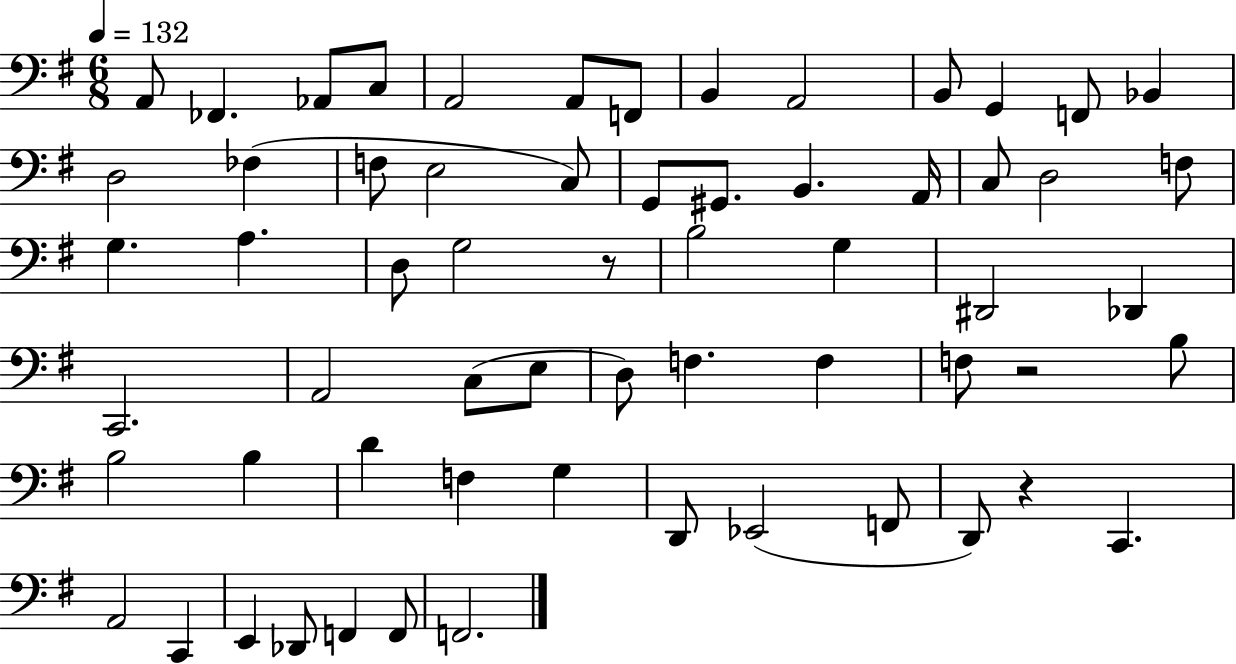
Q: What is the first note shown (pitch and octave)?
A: A2